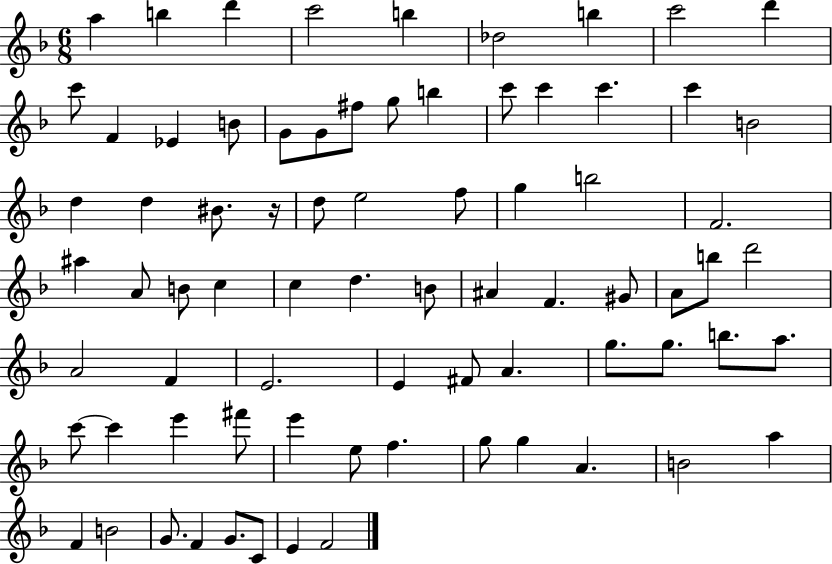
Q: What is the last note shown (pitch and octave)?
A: F4